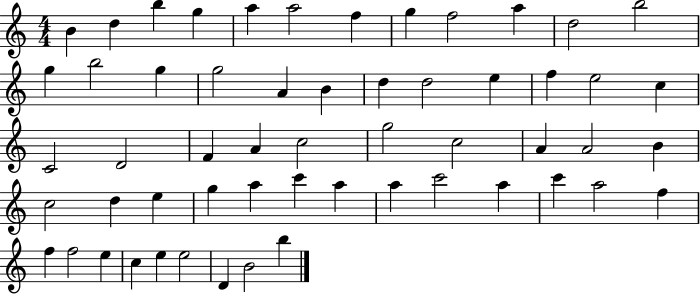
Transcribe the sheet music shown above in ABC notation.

X:1
T:
M:4/4
L:1/8
K:C
B2 d2 b2 g2 | a2 a4 f2 | g2 f4 a2 | d4 b4 |
g2 b4 g2 | g4 A2 B2 | d2 d4 e2 | f2 e4 c2 |
C4 D4 | F2 A2 c4 | g4 c4 | A2 A4 B2 |
c4 d2 e2 | g2 a2 c'2 a2 | a2 c'4 a2 | c'2 a4 f2 |
f2 f4 e2 | c2 e2 e4 | D2 B4 b2 |]